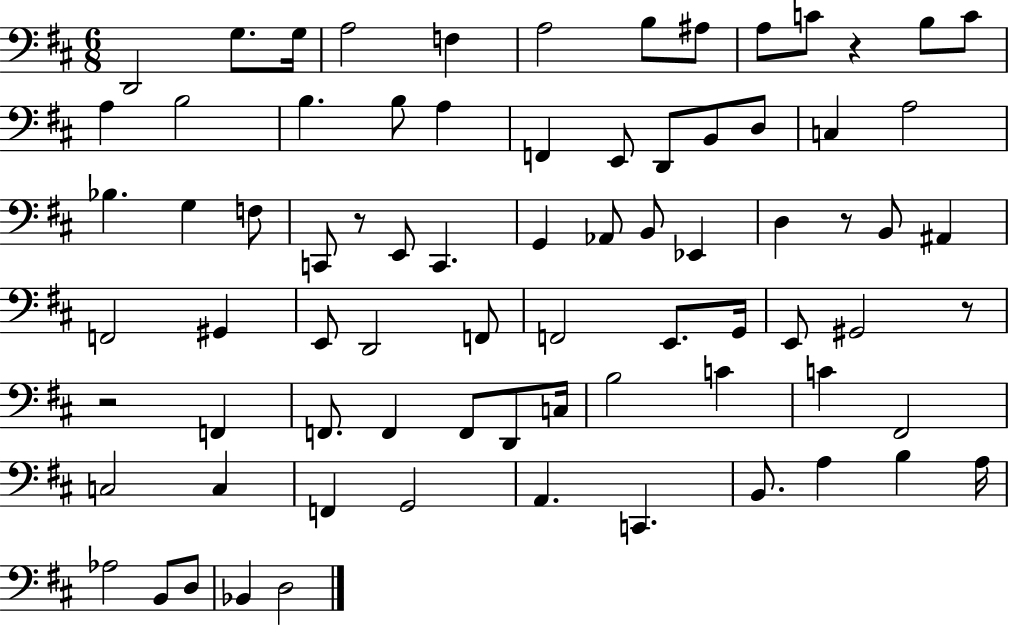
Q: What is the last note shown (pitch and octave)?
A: D3